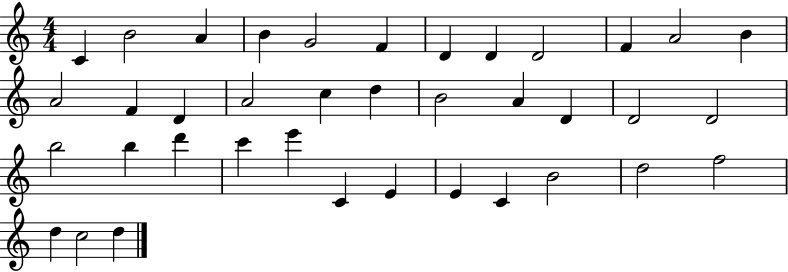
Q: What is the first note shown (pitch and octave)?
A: C4